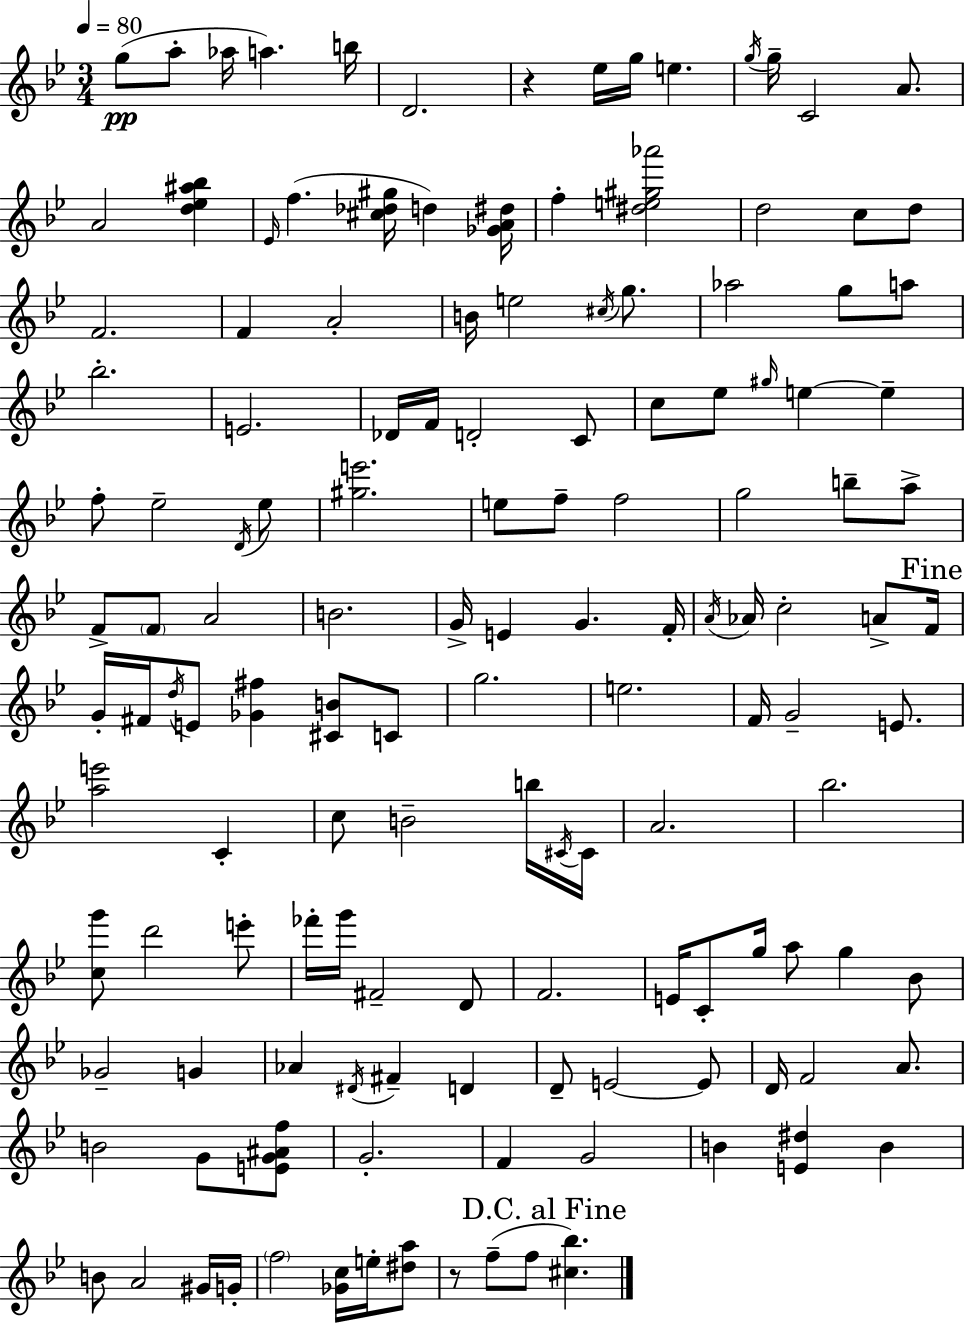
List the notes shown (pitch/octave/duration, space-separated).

G5/e A5/e Ab5/s A5/q. B5/s D4/h. R/q Eb5/s G5/s E5/q. {G5/s} G5/s C4/h A4/e. A4/h [D5,Eb5,A#5,Bb5]/q {Eb4/s} F5/q. [C#5,Db5,G#5]/s D5/q [Gb4,A4,D#5]/s F5/q [D#5,E5,G#5,Ab6]/h D5/h C5/e D5/e F4/h. F4/q A4/h B4/s E5/h {C#5/s} G5/e. Ab5/h G5/e A5/e Bb5/h. E4/h. Db4/s F4/s D4/h C4/e C5/e Eb5/e {G#5/s} E5/q E5/q F5/e Eb5/h {D4/s} Eb5/e [G#5,E6]/h. E5/e F5/e F5/h G5/h B5/e A5/e F4/e F4/e A4/h B4/h. G4/s E4/q G4/q. F4/s {A4/s} Ab4/s C5/h A4/e F4/s G4/s F#4/s {D5/s} E4/e [Gb4,F#5]/q [C#4,B4]/e C4/e G5/h. E5/h. F4/s G4/h E4/e. [A5,E6]/h C4/q C5/e B4/h B5/s {C#4/s} C#4/s A4/h. Bb5/h. [C5,G6]/e D6/h E6/e Fb6/s G6/s F#4/h D4/e F4/h. E4/s C4/e G5/s A5/e G5/q Bb4/e Gb4/h G4/q Ab4/q {D#4/s} F#4/q D4/q D4/e E4/h E4/e D4/s F4/h A4/e. B4/h G4/e [E4,G4,A#4,F5]/e G4/h. F4/q G4/h B4/q [E4,D#5]/q B4/q B4/e A4/h G#4/s G4/s F5/h [Gb4,C5]/s E5/s [D#5,A5]/e R/e F5/e F5/e [C#5,Bb5]/q.